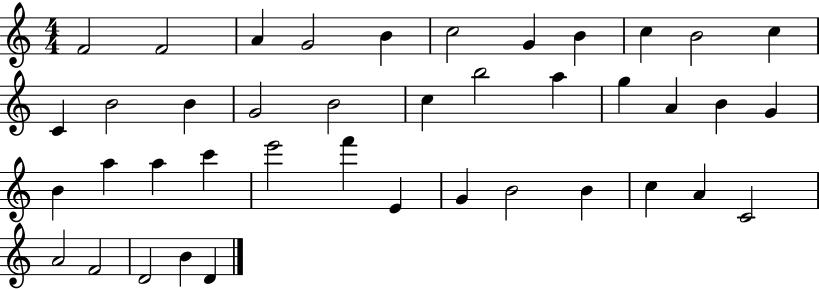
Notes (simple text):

F4/h F4/h A4/q G4/h B4/q C5/h G4/q B4/q C5/q B4/h C5/q C4/q B4/h B4/q G4/h B4/h C5/q B5/h A5/q G5/q A4/q B4/q G4/q B4/q A5/q A5/q C6/q E6/h F6/q E4/q G4/q B4/h B4/q C5/q A4/q C4/h A4/h F4/h D4/h B4/q D4/q